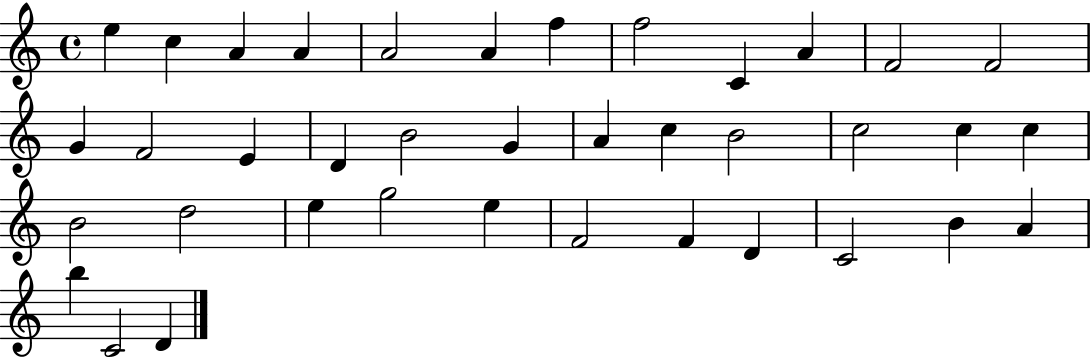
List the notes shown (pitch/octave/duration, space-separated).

E5/q C5/q A4/q A4/q A4/h A4/q F5/q F5/h C4/q A4/q F4/h F4/h G4/q F4/h E4/q D4/q B4/h G4/q A4/q C5/q B4/h C5/h C5/q C5/q B4/h D5/h E5/q G5/h E5/q F4/h F4/q D4/q C4/h B4/q A4/q B5/q C4/h D4/q